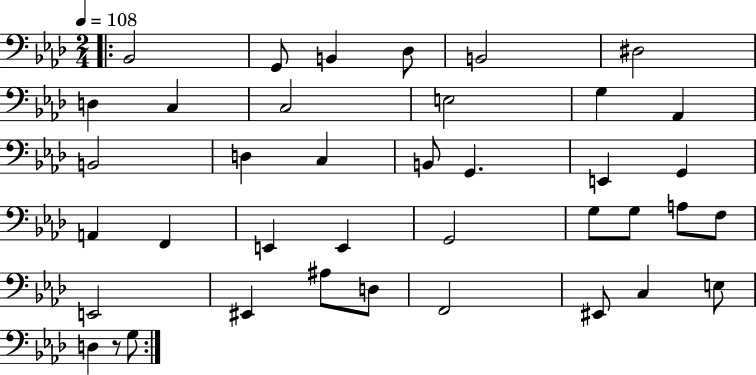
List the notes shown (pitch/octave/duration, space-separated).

Bb2/h G2/e B2/q Db3/e B2/h D#3/h D3/q C3/q C3/h E3/h G3/q Ab2/q B2/h D3/q C3/q B2/e G2/q. E2/q G2/q A2/q F2/q E2/q E2/q G2/h G3/e G3/e A3/e F3/e E2/h E#2/q A#3/e D3/e F2/h E#2/e C3/q E3/e D3/q R/e G3/e